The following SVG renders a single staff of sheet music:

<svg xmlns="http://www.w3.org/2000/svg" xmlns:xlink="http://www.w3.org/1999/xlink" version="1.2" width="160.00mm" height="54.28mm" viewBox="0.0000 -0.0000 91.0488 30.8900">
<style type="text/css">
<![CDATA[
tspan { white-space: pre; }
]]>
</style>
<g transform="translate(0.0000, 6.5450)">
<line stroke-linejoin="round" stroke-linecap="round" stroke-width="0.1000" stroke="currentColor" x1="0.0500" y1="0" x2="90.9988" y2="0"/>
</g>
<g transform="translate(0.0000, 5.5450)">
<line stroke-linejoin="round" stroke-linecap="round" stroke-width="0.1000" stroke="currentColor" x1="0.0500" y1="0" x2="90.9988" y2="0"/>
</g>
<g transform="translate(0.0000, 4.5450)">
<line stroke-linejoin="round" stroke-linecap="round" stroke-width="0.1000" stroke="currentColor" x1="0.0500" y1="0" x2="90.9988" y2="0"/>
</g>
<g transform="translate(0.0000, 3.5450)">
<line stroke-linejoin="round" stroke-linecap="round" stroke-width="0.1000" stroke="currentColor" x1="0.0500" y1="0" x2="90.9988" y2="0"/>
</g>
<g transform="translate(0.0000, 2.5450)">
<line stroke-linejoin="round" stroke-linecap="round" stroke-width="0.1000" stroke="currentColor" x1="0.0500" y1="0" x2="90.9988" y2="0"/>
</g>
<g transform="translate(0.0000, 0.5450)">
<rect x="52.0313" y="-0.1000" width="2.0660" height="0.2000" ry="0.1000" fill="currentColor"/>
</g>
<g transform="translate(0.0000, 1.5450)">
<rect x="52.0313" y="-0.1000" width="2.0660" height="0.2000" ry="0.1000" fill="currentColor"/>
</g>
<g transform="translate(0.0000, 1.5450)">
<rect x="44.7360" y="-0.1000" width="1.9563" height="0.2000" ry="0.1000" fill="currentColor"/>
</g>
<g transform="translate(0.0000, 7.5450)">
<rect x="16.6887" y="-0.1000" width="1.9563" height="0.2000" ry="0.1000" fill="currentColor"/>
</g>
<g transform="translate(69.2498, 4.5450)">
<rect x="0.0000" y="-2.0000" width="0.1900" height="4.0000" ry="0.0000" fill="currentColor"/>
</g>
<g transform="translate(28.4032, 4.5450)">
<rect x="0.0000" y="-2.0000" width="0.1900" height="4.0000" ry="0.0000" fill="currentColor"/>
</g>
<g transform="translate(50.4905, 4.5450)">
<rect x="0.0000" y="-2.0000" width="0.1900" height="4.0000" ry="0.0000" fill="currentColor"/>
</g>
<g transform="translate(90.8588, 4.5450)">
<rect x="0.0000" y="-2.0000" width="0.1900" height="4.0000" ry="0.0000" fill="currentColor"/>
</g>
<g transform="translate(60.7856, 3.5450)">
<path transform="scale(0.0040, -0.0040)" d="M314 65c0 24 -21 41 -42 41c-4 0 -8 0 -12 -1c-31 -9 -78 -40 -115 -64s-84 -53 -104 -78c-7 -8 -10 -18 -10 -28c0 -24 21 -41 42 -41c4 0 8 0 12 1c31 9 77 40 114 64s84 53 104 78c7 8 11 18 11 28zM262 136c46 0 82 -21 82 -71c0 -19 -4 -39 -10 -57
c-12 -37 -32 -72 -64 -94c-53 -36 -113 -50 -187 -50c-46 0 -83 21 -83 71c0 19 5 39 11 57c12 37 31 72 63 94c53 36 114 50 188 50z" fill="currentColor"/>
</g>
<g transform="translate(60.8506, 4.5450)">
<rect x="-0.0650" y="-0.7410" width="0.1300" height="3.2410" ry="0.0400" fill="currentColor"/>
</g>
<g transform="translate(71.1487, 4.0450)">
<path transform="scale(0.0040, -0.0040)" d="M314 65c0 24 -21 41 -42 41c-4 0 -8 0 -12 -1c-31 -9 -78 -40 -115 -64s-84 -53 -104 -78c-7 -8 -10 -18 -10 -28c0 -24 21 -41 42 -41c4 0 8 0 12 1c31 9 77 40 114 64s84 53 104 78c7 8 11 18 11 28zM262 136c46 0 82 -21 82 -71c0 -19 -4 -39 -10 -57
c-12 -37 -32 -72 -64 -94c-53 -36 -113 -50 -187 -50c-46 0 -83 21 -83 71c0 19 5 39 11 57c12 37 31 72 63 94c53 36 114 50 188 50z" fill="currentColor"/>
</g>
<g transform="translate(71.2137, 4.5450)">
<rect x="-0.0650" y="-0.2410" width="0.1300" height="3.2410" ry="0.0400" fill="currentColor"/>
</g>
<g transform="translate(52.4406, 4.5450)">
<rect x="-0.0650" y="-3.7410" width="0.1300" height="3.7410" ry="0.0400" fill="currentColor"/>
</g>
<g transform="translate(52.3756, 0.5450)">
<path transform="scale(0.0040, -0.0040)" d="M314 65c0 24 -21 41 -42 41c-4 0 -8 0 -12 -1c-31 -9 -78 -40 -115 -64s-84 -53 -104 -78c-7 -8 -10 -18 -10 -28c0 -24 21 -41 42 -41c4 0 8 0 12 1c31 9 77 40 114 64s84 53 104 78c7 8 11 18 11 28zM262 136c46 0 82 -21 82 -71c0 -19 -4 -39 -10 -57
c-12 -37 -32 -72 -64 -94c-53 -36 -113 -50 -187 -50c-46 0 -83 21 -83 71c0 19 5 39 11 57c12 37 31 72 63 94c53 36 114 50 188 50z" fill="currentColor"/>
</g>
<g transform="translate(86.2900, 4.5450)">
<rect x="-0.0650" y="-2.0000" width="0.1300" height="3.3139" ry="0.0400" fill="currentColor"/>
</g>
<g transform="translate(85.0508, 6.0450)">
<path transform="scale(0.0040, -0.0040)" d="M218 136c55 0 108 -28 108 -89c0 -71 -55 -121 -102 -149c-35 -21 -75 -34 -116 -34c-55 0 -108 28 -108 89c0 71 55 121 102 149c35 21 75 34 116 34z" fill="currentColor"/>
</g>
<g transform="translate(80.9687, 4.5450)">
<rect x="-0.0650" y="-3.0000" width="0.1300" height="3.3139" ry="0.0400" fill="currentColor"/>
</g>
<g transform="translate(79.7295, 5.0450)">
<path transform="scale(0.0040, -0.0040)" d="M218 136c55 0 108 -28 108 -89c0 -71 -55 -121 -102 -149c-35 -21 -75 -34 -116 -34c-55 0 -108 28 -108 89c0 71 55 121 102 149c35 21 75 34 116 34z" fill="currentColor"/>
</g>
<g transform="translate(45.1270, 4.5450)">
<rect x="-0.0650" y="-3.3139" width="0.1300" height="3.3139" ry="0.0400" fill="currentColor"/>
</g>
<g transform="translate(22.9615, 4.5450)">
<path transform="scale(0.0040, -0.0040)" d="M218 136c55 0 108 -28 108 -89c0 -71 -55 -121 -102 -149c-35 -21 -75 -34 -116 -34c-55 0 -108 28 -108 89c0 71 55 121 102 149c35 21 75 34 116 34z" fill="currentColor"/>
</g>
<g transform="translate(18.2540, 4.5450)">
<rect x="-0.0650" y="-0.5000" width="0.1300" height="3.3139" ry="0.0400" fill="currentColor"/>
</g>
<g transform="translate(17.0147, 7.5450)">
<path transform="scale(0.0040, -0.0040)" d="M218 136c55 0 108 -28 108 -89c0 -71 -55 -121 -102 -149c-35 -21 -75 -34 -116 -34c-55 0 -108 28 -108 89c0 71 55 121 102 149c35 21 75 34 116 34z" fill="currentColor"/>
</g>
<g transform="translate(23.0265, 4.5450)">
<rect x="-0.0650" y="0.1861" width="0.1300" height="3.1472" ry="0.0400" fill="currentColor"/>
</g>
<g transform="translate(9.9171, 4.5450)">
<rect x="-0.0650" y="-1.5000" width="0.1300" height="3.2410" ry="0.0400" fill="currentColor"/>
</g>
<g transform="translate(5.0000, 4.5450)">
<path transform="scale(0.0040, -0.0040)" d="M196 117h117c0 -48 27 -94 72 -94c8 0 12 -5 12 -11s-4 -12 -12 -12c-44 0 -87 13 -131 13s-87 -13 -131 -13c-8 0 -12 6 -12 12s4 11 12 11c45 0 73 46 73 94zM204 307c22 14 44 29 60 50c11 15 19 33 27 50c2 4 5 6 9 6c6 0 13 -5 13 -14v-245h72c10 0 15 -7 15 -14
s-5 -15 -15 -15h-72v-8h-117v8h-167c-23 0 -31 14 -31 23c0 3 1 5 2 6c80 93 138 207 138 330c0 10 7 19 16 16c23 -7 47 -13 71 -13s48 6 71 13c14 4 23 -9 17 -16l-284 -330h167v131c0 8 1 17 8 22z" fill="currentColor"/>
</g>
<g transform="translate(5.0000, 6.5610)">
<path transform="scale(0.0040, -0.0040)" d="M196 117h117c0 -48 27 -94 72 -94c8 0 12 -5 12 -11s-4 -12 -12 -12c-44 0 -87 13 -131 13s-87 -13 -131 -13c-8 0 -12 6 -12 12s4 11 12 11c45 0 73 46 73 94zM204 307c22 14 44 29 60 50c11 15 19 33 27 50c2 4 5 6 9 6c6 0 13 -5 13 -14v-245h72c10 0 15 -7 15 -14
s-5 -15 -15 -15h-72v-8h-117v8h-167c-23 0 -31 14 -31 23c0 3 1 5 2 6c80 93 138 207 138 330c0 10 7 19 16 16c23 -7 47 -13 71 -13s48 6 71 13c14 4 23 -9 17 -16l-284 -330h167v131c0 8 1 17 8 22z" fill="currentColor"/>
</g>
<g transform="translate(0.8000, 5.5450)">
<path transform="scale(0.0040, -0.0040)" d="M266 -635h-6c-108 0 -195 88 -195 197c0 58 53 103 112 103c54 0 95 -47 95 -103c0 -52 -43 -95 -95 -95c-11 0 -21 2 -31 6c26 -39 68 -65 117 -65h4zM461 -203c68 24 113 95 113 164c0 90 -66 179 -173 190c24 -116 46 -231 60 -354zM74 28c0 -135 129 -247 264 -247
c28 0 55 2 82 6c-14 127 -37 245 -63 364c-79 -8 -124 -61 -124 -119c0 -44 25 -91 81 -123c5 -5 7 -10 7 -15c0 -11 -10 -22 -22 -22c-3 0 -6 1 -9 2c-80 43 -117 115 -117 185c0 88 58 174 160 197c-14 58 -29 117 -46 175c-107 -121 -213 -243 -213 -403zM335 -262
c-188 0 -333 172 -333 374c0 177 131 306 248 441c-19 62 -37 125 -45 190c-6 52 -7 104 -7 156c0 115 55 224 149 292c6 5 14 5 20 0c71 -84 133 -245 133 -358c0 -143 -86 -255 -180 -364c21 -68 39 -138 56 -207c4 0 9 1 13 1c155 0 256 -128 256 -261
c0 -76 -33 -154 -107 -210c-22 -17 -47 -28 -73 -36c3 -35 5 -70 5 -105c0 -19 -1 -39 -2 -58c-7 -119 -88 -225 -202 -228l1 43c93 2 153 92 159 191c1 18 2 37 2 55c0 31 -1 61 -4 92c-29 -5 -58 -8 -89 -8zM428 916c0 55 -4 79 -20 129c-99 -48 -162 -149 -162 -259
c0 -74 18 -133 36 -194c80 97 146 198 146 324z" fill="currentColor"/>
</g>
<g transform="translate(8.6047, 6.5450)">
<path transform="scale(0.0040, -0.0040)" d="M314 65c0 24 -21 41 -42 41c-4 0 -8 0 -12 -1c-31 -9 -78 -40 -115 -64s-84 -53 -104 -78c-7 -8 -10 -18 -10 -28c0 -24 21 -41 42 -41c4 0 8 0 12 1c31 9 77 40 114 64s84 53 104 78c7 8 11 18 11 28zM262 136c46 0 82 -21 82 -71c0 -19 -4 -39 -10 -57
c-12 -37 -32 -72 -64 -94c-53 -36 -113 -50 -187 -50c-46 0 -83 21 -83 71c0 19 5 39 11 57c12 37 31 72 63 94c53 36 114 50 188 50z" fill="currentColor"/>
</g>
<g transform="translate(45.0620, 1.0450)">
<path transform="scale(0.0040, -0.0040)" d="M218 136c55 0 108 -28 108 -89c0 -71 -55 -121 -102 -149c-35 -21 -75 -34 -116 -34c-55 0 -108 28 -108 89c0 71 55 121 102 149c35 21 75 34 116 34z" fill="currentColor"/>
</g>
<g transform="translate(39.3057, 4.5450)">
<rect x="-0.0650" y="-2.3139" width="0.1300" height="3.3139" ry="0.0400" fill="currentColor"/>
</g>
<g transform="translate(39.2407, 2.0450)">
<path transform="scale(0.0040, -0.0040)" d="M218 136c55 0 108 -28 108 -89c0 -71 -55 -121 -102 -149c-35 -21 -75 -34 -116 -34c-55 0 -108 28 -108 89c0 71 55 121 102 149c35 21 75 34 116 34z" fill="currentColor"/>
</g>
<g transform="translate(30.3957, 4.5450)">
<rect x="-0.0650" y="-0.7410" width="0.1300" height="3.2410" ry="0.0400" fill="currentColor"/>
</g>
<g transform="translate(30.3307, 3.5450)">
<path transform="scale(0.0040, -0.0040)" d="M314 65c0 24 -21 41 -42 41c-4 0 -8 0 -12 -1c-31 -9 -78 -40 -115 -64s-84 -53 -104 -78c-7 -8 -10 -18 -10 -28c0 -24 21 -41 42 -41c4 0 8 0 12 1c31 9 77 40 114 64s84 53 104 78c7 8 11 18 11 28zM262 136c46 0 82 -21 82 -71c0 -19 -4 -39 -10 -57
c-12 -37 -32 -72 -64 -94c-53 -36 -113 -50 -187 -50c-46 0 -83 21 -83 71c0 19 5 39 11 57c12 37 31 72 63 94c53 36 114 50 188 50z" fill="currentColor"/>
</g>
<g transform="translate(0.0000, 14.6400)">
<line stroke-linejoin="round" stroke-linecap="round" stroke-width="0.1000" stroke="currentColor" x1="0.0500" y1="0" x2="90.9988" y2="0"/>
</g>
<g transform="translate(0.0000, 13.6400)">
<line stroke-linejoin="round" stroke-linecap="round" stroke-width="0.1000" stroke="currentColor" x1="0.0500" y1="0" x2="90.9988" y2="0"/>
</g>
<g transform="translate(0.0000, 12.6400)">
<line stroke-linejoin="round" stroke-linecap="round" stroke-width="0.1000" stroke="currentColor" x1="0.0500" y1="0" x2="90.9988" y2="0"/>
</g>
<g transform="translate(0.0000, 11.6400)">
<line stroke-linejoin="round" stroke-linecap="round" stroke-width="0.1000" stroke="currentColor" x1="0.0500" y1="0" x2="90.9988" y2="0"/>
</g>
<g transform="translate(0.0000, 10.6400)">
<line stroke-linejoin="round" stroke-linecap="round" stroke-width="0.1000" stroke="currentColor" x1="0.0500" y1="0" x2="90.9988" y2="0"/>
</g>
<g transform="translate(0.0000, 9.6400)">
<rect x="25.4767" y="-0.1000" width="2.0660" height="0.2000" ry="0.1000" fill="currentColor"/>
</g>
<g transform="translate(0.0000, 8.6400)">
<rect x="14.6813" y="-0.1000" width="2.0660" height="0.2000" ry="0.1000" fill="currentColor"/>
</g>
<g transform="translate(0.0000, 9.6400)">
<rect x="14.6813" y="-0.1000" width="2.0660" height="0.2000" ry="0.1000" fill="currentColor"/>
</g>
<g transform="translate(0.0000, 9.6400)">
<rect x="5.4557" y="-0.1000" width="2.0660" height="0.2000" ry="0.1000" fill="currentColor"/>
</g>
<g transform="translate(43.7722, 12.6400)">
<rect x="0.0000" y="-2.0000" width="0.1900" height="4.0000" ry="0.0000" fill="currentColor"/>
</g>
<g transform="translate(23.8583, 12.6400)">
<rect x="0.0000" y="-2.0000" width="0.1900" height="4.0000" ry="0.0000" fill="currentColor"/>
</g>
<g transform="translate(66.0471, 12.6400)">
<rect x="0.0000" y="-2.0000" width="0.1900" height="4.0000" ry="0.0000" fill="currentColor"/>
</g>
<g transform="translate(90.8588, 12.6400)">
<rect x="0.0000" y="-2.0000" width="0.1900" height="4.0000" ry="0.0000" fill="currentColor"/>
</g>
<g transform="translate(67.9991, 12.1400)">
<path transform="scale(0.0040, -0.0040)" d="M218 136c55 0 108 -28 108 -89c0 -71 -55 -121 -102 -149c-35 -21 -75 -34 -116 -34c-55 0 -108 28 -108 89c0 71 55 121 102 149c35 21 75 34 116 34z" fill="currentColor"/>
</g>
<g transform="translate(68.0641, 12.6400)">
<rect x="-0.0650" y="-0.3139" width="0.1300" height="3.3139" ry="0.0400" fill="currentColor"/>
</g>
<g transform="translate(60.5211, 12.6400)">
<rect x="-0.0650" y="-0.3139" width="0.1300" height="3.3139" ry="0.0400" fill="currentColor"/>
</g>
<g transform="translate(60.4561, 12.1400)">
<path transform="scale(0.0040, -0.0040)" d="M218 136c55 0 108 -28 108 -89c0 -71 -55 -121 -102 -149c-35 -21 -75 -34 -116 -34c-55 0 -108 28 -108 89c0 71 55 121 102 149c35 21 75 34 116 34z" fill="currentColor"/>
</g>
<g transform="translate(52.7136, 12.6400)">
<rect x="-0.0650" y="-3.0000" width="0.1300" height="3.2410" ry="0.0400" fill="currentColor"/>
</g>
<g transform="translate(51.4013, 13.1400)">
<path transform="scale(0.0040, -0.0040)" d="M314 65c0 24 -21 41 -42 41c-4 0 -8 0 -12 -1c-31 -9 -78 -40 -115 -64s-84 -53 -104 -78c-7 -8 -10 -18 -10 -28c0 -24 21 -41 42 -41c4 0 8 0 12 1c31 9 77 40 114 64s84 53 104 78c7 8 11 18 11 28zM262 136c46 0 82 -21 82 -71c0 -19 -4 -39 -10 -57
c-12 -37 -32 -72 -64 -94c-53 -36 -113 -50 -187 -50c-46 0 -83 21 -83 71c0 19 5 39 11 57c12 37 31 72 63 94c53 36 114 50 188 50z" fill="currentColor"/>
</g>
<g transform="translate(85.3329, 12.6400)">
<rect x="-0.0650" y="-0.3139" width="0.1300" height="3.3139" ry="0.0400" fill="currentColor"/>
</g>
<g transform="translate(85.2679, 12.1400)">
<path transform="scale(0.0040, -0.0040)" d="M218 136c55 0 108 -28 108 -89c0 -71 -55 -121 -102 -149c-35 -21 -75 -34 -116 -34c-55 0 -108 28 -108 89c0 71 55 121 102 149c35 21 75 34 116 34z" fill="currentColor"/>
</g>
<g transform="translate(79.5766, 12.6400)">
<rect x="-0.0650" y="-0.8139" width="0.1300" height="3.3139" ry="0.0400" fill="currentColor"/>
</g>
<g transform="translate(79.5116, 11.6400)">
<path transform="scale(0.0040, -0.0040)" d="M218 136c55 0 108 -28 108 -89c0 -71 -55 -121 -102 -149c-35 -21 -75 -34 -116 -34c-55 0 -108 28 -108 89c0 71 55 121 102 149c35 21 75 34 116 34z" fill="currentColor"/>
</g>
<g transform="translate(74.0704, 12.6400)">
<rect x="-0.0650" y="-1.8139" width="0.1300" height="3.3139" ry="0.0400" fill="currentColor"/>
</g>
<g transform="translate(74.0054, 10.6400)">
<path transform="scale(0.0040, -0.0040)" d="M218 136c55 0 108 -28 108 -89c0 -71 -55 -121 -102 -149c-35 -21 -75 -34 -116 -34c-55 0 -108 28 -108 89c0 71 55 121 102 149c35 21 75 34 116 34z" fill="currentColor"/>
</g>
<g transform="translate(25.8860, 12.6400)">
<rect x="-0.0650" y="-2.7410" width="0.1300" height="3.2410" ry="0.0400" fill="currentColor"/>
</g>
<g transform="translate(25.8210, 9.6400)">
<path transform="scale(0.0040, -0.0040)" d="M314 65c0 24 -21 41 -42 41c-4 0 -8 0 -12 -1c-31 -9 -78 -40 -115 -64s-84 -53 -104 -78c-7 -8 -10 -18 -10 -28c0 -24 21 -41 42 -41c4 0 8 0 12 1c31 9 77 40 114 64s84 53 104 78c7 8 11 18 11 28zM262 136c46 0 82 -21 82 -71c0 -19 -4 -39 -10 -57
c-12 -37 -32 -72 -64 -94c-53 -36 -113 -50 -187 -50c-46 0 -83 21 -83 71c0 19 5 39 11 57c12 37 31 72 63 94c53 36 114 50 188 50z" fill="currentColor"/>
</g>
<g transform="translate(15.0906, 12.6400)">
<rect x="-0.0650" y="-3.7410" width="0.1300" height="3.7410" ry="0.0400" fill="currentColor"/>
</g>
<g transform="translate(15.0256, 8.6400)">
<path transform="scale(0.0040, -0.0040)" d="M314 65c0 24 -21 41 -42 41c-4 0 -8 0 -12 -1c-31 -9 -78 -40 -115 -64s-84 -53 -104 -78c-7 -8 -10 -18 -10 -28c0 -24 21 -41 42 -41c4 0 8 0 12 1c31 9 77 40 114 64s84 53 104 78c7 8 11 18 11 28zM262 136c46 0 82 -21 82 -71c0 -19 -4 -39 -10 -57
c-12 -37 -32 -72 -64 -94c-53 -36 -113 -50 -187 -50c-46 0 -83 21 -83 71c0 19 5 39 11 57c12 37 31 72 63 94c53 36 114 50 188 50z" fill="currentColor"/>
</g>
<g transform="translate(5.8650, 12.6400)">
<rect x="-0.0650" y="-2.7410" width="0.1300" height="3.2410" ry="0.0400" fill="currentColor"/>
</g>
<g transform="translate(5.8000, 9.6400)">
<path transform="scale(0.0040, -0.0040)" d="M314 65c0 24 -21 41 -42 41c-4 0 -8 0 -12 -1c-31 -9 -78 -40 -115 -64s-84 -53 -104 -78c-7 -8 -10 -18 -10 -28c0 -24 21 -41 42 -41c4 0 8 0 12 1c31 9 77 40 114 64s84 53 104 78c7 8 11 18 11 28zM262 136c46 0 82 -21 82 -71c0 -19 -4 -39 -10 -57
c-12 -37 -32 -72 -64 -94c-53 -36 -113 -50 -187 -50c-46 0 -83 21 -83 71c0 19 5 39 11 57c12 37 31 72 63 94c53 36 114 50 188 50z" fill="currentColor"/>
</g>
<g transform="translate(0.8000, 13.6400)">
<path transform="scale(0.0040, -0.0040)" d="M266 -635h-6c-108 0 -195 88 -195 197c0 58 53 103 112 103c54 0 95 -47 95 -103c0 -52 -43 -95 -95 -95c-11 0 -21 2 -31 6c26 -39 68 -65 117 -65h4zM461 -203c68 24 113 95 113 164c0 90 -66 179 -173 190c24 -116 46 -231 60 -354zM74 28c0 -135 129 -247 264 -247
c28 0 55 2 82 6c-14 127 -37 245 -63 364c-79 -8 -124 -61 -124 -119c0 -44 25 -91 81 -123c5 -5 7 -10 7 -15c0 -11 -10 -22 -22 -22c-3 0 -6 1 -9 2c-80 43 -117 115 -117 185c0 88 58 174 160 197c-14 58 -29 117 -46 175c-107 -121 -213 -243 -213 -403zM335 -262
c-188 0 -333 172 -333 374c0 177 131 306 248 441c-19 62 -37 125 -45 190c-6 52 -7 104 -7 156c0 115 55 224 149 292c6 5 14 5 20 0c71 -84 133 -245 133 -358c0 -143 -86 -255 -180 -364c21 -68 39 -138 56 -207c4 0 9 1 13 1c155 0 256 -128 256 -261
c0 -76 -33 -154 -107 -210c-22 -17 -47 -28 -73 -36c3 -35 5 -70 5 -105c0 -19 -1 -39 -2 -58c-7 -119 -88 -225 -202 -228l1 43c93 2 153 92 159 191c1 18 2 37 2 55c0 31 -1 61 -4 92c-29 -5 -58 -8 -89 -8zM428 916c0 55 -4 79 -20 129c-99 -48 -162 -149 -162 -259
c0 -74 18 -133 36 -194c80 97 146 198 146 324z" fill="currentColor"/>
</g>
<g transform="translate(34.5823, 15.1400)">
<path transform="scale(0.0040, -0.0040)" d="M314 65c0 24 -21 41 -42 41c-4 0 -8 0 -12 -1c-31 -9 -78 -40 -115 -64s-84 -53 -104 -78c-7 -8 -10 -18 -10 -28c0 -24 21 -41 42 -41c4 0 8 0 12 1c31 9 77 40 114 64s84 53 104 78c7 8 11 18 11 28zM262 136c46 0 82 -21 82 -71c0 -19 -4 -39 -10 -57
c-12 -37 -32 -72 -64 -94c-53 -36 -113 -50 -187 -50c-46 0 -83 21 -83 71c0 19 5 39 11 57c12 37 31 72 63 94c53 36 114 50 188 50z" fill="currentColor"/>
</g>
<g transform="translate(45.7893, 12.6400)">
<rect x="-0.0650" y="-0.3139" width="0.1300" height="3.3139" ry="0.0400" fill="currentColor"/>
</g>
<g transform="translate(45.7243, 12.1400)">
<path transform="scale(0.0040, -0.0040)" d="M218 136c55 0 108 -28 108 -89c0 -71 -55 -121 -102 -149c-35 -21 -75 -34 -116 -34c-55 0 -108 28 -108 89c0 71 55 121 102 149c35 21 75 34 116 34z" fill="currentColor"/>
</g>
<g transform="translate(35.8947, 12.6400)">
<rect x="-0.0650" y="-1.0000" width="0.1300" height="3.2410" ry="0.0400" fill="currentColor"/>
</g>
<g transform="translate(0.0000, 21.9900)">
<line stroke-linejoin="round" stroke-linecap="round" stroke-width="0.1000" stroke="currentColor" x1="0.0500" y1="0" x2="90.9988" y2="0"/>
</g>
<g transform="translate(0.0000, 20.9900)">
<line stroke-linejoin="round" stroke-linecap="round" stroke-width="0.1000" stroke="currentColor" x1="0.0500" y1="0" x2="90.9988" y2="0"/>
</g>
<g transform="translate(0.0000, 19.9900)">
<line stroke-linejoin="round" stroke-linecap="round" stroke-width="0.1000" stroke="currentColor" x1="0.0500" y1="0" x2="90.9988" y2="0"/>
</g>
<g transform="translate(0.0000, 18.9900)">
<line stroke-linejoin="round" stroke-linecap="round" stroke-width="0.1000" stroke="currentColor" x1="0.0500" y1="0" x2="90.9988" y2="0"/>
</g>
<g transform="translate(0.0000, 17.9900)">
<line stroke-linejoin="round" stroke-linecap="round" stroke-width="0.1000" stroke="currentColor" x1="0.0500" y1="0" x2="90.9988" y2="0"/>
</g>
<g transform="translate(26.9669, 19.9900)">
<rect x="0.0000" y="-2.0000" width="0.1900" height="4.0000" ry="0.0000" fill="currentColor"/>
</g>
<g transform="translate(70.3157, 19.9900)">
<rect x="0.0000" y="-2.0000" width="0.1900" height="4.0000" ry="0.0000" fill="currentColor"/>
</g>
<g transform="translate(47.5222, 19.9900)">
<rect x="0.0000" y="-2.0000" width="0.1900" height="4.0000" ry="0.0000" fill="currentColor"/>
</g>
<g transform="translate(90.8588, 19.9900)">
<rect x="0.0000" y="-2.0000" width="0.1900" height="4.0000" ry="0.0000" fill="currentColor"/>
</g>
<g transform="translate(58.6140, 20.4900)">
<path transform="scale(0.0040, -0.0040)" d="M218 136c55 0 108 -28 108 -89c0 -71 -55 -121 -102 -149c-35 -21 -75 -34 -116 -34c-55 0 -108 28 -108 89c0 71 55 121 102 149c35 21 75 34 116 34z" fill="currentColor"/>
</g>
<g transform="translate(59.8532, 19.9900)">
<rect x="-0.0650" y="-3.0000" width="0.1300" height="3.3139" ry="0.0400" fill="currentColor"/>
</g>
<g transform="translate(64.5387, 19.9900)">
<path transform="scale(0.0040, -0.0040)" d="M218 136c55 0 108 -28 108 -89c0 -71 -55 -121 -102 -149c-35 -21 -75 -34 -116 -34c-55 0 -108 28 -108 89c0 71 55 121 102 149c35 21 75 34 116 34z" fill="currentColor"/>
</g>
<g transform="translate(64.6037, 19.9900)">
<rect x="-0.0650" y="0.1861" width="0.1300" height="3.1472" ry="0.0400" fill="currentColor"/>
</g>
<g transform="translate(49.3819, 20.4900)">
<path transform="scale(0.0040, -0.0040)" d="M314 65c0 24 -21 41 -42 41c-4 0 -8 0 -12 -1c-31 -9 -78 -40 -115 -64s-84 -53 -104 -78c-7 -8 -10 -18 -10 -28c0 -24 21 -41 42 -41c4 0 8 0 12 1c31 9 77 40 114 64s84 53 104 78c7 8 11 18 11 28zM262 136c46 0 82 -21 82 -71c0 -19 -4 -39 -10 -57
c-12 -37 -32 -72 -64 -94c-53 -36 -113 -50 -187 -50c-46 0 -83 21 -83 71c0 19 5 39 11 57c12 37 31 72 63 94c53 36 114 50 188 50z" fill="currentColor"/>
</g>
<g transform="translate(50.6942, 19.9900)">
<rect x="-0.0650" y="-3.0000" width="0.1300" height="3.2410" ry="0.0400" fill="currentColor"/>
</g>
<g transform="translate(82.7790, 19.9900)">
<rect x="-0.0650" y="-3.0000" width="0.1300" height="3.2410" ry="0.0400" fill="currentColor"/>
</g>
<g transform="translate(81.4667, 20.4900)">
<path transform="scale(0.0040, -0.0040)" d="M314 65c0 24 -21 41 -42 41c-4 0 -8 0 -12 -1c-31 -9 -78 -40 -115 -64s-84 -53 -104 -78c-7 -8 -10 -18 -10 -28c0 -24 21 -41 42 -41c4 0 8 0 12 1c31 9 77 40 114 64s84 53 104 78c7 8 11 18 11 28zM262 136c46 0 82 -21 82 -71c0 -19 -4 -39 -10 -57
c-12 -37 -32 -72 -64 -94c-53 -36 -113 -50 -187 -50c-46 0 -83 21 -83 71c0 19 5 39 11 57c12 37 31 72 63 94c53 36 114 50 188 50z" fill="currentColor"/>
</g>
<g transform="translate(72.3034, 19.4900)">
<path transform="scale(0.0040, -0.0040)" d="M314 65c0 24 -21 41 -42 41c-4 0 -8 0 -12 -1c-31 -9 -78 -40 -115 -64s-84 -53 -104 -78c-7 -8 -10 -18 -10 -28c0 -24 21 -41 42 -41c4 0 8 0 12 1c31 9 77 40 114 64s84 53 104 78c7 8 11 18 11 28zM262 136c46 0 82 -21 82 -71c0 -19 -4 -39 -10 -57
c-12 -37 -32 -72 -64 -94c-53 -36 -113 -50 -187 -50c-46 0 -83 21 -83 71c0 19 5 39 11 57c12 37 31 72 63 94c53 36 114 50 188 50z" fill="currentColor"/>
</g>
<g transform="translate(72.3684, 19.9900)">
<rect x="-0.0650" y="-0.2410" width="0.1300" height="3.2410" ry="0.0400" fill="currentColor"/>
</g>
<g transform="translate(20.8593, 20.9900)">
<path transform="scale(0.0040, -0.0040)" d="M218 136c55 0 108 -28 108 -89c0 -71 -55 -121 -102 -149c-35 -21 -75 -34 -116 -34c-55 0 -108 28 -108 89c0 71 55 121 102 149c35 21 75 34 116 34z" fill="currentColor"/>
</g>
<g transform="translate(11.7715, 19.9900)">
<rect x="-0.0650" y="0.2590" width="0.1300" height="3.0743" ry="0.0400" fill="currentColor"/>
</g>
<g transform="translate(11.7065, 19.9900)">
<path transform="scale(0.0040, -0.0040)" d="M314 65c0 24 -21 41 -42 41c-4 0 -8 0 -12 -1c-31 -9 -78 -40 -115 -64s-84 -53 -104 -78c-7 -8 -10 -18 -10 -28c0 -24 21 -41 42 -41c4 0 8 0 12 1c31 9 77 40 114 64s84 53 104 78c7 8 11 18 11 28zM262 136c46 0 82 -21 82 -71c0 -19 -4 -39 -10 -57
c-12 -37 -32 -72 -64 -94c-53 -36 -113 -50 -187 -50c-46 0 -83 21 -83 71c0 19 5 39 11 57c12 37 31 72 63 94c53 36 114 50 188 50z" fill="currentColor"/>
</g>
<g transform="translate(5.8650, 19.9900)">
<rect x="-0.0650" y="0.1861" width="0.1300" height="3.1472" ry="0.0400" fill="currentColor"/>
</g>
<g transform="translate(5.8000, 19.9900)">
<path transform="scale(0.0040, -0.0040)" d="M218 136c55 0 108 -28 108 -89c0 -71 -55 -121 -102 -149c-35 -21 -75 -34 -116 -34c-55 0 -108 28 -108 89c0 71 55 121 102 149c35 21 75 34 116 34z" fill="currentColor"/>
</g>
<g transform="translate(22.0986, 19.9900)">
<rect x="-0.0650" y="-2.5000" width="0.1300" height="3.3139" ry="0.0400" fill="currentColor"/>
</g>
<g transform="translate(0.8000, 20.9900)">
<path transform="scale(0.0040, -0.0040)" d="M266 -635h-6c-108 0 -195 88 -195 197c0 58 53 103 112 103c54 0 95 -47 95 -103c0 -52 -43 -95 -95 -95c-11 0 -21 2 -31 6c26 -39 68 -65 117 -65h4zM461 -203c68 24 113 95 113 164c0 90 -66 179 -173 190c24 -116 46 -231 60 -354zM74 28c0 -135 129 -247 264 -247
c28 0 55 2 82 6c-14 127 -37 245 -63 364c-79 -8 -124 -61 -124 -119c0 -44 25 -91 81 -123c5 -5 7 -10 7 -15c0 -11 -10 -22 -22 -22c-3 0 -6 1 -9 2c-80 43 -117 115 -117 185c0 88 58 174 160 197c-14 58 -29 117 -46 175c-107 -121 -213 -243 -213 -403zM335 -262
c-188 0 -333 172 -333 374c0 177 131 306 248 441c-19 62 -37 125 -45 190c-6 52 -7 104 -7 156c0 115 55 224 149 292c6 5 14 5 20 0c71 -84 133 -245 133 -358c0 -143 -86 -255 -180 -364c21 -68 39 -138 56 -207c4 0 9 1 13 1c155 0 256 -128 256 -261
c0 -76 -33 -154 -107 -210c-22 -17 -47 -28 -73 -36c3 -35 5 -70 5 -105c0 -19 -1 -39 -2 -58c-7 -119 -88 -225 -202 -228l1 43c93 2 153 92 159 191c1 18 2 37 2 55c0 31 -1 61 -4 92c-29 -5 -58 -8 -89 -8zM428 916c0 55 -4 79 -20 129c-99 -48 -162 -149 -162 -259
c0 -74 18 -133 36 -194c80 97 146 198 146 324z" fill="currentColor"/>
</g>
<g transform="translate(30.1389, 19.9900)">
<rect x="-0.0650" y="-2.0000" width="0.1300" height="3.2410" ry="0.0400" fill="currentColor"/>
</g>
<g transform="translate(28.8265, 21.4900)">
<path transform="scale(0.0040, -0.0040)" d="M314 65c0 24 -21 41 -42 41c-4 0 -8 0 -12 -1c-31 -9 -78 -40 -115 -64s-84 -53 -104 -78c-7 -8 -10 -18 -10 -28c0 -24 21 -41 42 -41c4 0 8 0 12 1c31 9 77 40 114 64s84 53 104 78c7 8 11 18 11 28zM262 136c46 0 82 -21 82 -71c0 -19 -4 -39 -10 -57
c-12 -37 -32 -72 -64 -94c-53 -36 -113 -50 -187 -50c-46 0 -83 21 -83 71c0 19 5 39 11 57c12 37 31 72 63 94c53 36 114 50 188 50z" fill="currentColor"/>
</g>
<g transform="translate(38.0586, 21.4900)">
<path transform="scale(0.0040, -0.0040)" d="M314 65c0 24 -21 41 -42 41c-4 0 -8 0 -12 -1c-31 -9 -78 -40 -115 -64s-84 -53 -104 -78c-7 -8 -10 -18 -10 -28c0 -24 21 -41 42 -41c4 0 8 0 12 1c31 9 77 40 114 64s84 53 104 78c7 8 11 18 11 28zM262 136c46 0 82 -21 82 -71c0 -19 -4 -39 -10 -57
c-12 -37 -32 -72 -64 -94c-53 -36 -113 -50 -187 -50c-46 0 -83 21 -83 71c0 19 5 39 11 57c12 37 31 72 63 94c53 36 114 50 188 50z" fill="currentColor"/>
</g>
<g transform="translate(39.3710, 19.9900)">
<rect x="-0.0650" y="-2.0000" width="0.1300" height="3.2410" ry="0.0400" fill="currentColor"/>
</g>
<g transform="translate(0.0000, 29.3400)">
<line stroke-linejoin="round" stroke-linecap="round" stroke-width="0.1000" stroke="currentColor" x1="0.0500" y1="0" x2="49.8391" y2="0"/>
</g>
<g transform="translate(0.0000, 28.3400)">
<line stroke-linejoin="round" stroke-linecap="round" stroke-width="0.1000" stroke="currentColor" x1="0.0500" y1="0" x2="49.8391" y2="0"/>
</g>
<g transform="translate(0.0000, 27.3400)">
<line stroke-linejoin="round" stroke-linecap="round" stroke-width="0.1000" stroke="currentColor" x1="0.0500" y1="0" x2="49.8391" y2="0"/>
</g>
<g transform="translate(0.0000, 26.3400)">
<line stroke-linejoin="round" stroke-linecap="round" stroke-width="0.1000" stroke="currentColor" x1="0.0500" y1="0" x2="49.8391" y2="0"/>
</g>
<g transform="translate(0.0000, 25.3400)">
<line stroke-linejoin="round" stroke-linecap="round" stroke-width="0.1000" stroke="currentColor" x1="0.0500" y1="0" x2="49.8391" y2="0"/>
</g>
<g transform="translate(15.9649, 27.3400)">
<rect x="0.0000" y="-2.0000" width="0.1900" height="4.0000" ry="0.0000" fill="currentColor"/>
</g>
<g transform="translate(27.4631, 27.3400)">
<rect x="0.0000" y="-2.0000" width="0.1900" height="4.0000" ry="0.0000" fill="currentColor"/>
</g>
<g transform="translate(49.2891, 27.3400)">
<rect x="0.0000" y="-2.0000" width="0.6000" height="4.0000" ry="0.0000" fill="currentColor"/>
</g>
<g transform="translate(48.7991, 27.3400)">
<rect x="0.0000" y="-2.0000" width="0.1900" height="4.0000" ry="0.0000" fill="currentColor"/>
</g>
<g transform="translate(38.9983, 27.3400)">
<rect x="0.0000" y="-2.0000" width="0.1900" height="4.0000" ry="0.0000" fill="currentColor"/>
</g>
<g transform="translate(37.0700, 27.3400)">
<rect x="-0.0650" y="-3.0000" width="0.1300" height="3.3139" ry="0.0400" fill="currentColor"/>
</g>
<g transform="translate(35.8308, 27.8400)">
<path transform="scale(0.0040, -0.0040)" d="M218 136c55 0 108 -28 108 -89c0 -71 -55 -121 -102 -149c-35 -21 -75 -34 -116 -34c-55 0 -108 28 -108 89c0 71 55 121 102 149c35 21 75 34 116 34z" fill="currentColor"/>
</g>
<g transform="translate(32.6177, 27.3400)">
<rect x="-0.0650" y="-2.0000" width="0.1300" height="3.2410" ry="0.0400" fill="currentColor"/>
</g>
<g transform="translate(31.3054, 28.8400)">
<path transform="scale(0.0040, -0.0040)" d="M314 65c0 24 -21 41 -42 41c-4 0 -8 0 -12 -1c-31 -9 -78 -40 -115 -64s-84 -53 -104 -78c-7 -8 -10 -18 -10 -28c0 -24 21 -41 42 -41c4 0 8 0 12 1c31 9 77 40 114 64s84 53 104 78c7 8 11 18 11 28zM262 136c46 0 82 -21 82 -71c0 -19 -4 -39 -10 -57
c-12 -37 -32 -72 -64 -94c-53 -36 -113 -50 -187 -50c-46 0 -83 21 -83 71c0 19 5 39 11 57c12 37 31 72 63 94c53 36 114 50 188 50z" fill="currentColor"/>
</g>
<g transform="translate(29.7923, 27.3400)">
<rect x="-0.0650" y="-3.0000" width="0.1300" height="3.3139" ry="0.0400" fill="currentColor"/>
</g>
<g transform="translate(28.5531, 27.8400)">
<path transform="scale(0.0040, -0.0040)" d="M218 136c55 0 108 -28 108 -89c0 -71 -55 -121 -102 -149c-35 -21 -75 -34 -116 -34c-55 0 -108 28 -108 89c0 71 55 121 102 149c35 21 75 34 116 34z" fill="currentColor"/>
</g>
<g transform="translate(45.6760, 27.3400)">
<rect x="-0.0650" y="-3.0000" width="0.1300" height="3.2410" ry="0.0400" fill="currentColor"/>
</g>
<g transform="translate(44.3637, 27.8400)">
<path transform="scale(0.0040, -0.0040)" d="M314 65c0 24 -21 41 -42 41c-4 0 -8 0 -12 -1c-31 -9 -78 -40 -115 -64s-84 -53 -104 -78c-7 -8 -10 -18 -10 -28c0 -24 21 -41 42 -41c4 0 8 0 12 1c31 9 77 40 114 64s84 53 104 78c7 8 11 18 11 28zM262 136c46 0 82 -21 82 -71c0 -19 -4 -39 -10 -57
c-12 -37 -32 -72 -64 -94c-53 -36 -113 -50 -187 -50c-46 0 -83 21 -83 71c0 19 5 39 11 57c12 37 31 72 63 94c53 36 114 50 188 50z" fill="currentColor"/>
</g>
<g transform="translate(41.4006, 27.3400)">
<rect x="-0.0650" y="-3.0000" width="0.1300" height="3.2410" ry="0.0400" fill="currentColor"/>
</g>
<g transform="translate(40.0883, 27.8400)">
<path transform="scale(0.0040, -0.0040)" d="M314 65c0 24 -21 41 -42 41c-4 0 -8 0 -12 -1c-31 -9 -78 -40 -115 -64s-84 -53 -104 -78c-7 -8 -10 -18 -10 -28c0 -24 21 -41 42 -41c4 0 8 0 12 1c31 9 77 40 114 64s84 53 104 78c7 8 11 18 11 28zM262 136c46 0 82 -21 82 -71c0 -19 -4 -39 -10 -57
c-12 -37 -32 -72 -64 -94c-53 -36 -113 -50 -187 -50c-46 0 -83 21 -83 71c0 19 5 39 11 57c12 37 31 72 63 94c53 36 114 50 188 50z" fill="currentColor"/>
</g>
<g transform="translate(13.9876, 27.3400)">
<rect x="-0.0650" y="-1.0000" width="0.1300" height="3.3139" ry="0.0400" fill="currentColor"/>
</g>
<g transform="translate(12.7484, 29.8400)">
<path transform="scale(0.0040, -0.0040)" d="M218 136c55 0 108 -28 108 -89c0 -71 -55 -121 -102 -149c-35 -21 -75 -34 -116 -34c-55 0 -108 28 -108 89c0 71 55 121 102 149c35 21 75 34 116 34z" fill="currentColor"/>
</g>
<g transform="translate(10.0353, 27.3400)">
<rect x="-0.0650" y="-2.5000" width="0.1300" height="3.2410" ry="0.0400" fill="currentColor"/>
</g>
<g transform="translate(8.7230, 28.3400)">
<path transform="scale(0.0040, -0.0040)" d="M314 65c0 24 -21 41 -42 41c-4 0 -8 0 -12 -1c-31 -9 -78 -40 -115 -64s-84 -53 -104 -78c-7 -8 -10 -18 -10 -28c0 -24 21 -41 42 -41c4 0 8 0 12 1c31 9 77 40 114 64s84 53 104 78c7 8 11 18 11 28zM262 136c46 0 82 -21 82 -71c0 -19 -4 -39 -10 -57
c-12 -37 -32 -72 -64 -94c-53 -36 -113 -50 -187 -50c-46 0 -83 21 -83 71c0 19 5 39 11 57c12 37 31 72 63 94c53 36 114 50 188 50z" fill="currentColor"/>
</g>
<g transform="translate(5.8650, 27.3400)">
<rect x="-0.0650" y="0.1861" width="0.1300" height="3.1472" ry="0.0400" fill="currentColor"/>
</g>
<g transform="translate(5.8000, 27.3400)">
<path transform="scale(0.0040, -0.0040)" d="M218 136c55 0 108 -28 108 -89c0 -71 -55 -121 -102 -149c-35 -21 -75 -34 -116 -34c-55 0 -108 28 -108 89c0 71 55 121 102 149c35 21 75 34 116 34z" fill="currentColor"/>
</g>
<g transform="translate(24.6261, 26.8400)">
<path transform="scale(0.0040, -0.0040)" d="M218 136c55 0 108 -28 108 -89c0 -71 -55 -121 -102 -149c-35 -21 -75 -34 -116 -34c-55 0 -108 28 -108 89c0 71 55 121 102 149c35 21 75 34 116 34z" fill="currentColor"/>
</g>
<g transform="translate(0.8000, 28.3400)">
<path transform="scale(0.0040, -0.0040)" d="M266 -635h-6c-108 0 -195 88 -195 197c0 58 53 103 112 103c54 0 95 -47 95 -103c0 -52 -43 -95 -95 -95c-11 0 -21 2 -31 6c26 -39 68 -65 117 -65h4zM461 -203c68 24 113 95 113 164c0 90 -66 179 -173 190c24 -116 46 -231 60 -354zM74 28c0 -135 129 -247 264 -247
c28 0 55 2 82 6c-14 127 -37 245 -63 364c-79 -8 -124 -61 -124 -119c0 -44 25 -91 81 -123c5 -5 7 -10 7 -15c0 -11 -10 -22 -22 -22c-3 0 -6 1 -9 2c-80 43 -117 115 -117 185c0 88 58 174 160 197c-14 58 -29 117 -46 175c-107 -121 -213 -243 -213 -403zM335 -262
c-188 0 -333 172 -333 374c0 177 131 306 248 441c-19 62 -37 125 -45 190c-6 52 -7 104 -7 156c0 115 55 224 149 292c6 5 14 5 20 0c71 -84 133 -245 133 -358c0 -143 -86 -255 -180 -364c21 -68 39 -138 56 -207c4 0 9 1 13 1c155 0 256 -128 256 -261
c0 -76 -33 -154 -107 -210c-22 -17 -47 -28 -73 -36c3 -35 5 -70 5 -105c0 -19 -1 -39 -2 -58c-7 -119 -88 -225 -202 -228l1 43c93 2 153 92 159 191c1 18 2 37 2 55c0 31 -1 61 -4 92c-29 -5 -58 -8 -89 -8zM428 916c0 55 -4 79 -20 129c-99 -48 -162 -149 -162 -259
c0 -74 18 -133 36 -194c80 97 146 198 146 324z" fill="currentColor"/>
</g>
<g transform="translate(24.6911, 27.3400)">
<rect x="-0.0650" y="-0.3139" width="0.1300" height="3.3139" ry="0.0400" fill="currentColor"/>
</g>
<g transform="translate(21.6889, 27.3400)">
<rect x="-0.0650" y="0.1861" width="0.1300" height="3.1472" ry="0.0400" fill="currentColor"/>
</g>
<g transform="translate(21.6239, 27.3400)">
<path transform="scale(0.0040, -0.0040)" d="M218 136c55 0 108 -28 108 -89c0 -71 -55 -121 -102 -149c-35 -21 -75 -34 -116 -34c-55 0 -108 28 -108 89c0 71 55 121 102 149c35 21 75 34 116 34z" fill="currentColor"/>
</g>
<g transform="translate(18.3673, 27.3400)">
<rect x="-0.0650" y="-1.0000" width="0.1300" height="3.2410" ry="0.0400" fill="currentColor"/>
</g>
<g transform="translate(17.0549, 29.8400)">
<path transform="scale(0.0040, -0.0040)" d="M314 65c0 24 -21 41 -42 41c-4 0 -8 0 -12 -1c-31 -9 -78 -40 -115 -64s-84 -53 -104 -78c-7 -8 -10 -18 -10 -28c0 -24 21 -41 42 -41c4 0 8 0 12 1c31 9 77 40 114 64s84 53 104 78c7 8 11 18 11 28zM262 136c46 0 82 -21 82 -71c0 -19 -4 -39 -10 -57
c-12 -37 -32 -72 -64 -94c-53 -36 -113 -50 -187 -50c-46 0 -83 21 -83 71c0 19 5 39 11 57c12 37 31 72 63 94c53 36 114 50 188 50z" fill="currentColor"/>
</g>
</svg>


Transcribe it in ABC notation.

X:1
T:
M:4/4
L:1/8
K:C
E4 C2 B2 | d4 g2 b2 | c'4 d4 | c4 A2 F2 |
a4 c'4 | a4 D4 | c2 A4 c2 | c2 f2 d2 c2 |
B2 B4 G2 | F4 F4 | A4 A2 B2 | c4 A4 |
B2 G4 D2 | D4 B2 c2 | A2 F4 A2 | A4 A4 |]